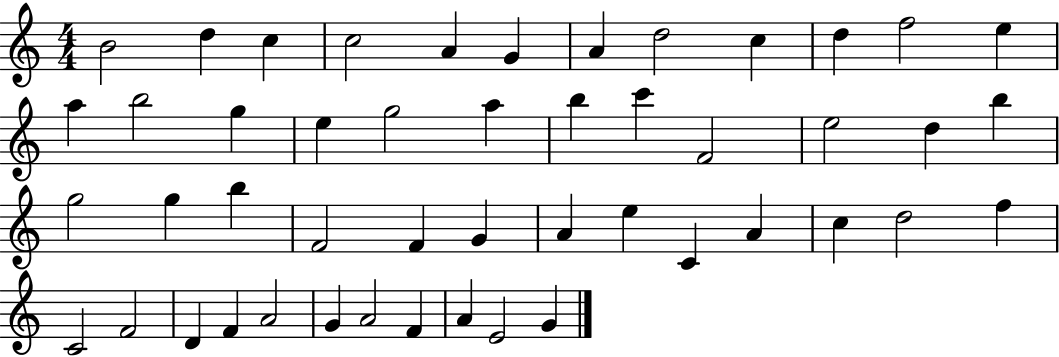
{
  \clef treble
  \numericTimeSignature
  \time 4/4
  \key c \major
  b'2 d''4 c''4 | c''2 a'4 g'4 | a'4 d''2 c''4 | d''4 f''2 e''4 | \break a''4 b''2 g''4 | e''4 g''2 a''4 | b''4 c'''4 f'2 | e''2 d''4 b''4 | \break g''2 g''4 b''4 | f'2 f'4 g'4 | a'4 e''4 c'4 a'4 | c''4 d''2 f''4 | \break c'2 f'2 | d'4 f'4 a'2 | g'4 a'2 f'4 | a'4 e'2 g'4 | \break \bar "|."
}